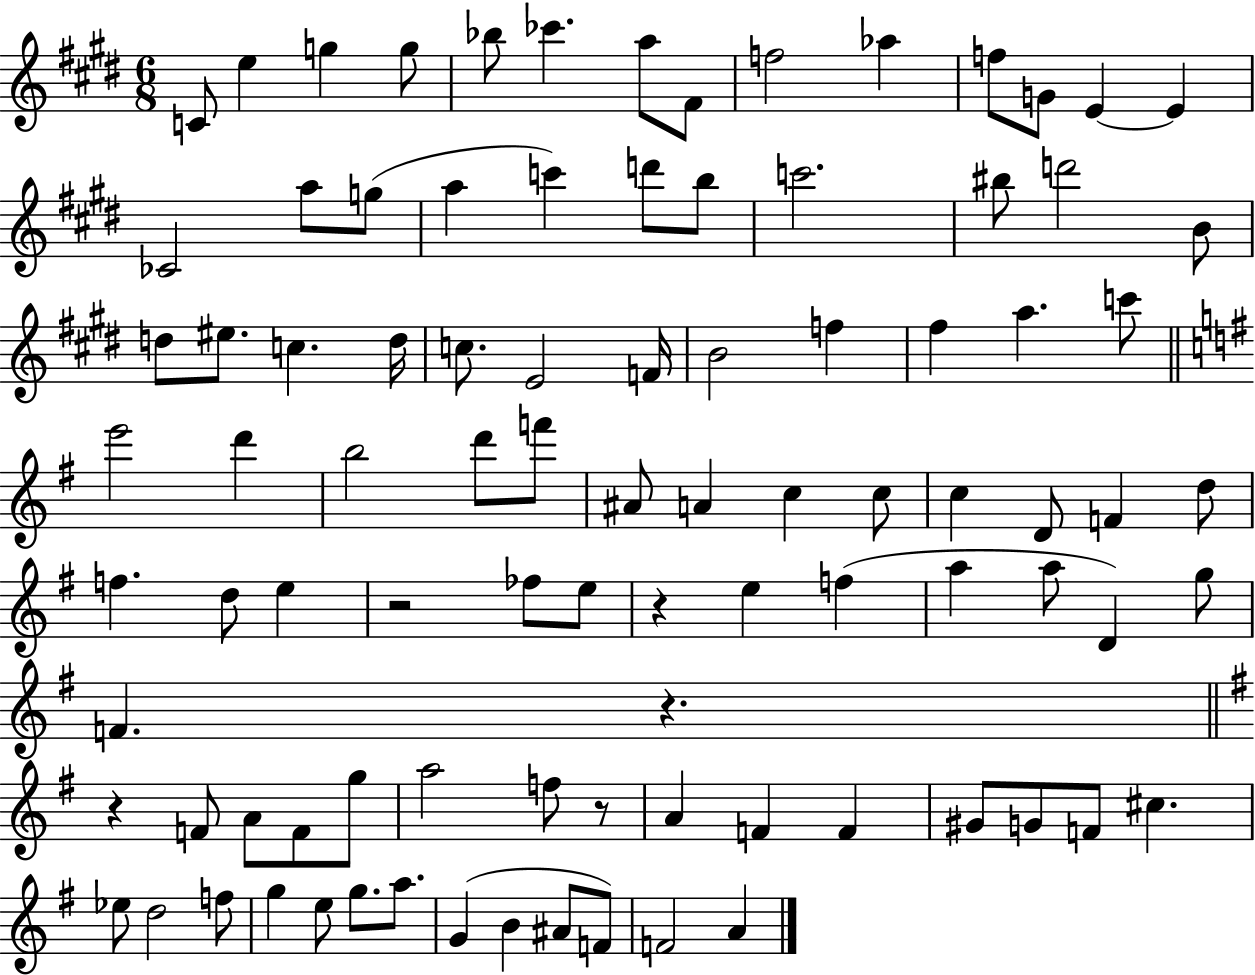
{
  \clef treble
  \numericTimeSignature
  \time 6/8
  \key e \major
  c'8 e''4 g''4 g''8 | bes''8 ces'''4. a''8 fis'8 | f''2 aes''4 | f''8 g'8 e'4~ e'4 | \break ces'2 a''8 g''8( | a''4 c'''4) d'''8 b''8 | c'''2. | bis''8 d'''2 b'8 | \break d''8 eis''8. c''4. d''16 | c''8. e'2 f'16 | b'2 f''4 | fis''4 a''4. c'''8 | \break \bar "||" \break \key e \minor e'''2 d'''4 | b''2 d'''8 f'''8 | ais'8 a'4 c''4 c''8 | c''4 d'8 f'4 d''8 | \break f''4. d''8 e''4 | r2 fes''8 e''8 | r4 e''4 f''4( | a''4 a''8 d'4) g''8 | \break f'4. r4. | \bar "||" \break \key e \minor r4 f'8 a'8 f'8 g''8 | a''2 f''8 r8 | a'4 f'4 f'4 | gis'8 g'8 f'8 cis''4. | \break ees''8 d''2 f''8 | g''4 e''8 g''8. a''8. | g'4( b'4 ais'8 f'8) | f'2 a'4 | \break \bar "|."
}